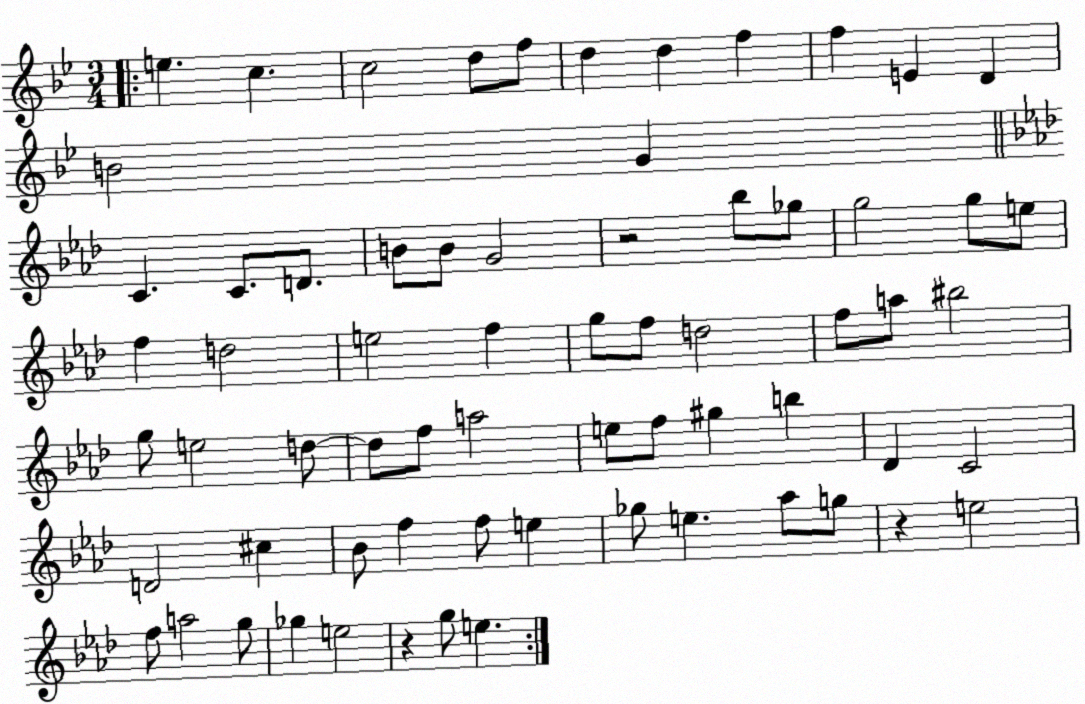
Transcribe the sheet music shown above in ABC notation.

X:1
T:
M:3/4
L:1/8
K:Bb
|: =e3 c3 | c4 d f | d2 d2 f2 | f2 =E2 D2 |
=B4 G2 ||
K:Ab
C3 C3/2 =D3/2 | =B =B G4 | z4 b _g | g4 g =e |
f2 =d4 | =e4 f2 | g f =d4 | f =a ^b4 |
g =e4 =d- | =d f =a4 | =e f ^g2 =b2 | D2 C4 |
=D4 ^c2 | B f2 f =e2 | _g =e3 a =g | z2 =e4 |
f =a4 g | _g2 =e4 | z2 g =e3 :|